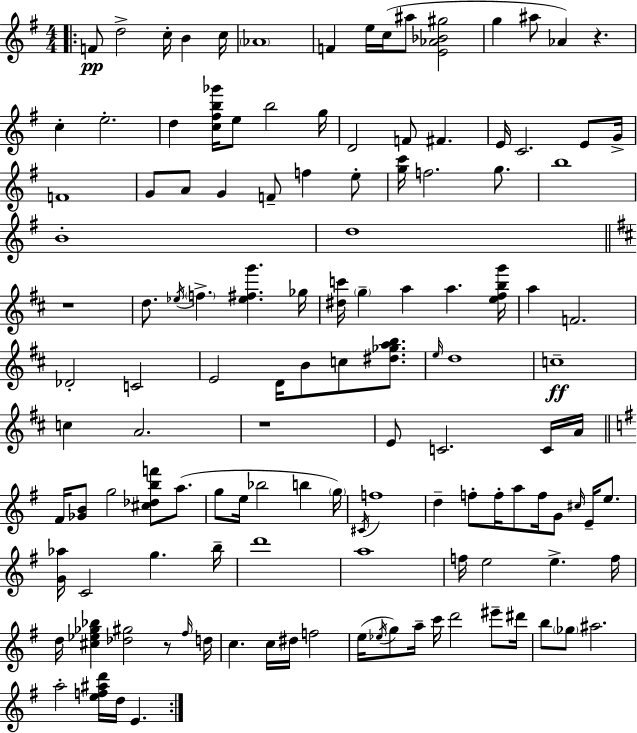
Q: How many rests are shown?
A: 4